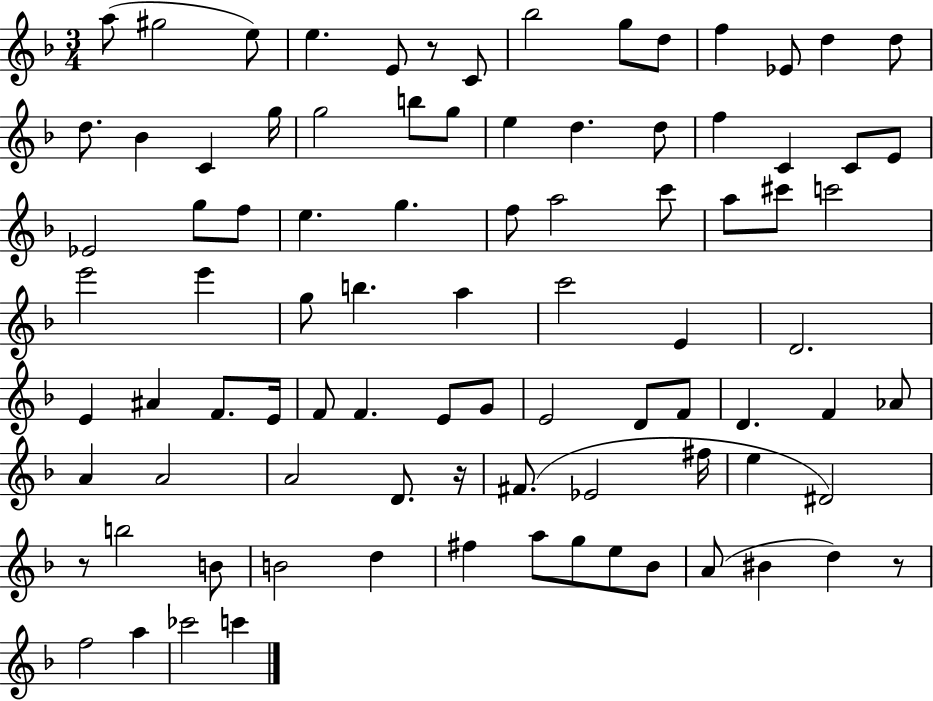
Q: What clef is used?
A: treble